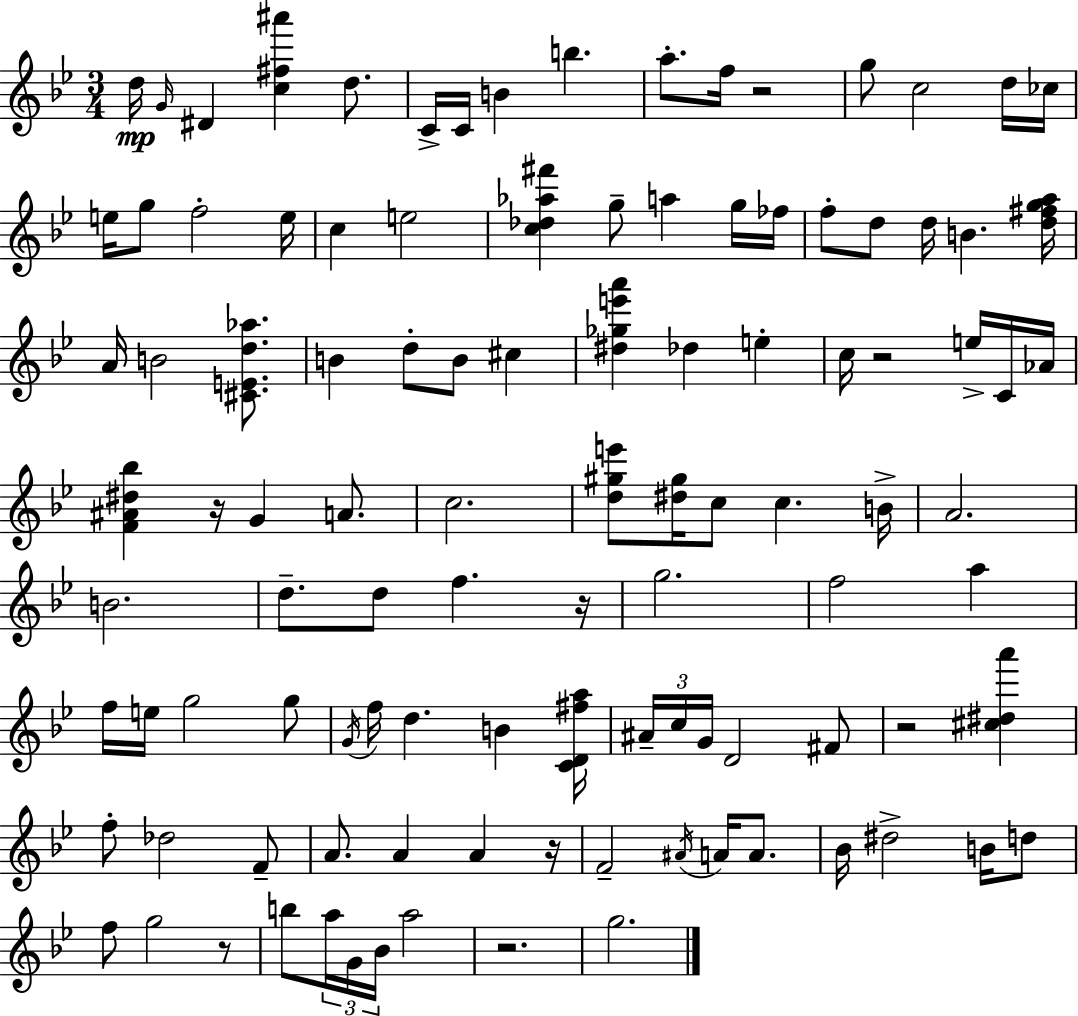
{
  \clef treble
  \numericTimeSignature
  \time 3/4
  \key g \minor
  d''16\mp \grace { g'16 } dis'4 <c'' fis'' ais'''>4 d''8. | c'16-> c'16 b'4 b''4. | a''8.-. f''16 r2 | g''8 c''2 d''16 ces''16 | \break e''16 g''8 f''2-. e''16 | c''4 e''2 | <c'' des'' aes'' fis'''>4 g''8-- a''4 g''16 fes''16 | f''8-. d''8 d''16 b'4. <d'' fis'' g'' a''>16 | \break a'16 b'2 <cis' e' d'' aes''>8. | b'4 d''8-. b'8 cis''4 | <dis'' ges'' e''' a'''>4 des''4 e''4-. | c''16 r2 e''16-> c'16 aes'16 | \break <f' ais' dis'' bes''>4 r16 g'4 a'8. | c''2. | <d'' gis'' e'''>8 <dis'' gis''>16 c''8 c''4. b'16-> | a'2. | \break b'2. | d''8.-- d''8 f''4. r16 | g''2. | f''2 a''4 | \break f''16 e''16 g''2 g''8 | \acciaccatura { g'16 } f''16 d''4. b'4 <c' d' fis'' a''>16 | \tuplet 3/2 { ais'16-- c''16 g'16 } d'2 fis'8 | r2 <cis'' dis'' a'''>4 | \break f''8-. des''2 f'8-- | a'8. a'4 a'4 r16 | f'2-- \acciaccatura { ais'16 } a'16 a'8. | bes'16 dis''2-> b'16 d''8 | \break f''8 g''2 r8 | b''8 \tuplet 3/2 { a''16 g'16 bes'16 } a''2 | r2. | g''2. | \break \bar "|."
}